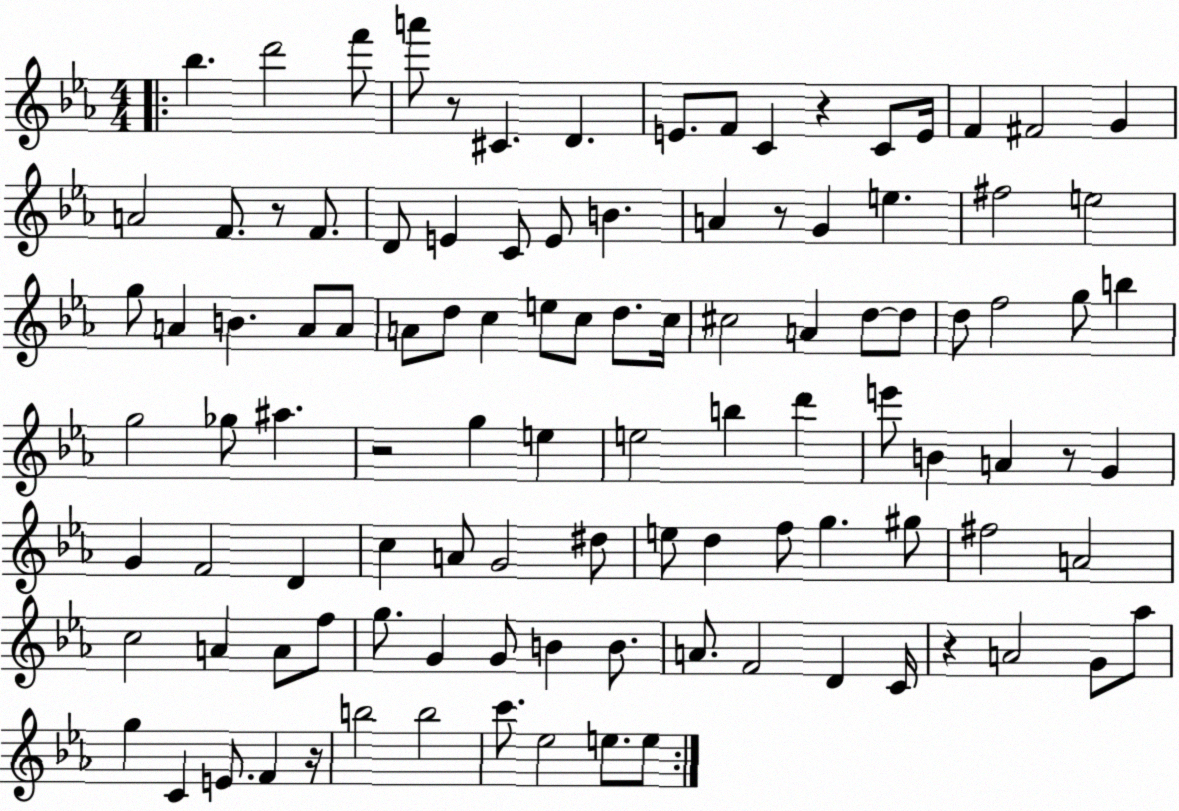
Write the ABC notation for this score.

X:1
T:
M:4/4
L:1/8
K:Eb
|: b3 d'4 f' | =a' z ^C3 D3 | =E3/2 F C2 z2 C =E/2 | F2 ^F4 G2 |
=A4 F3/2 z F3/2 | D =E2 C =E =B3 | =A2 z G2 =e3 | ^f4 =e4 |
g =A2 =B3 =A =A | =A d c2 =e c d3/2 c/2 | ^c4 =A2 d- d | d f4 g =b2 |
g4 _g ^a3 | z4 g2 =e2 | =e4 =b2 d'2 | =e' =B2 =A2 z G2 |
G2 F4 D2 | c2 =A G4 ^d | =e d2 f g3 ^g | ^f4 =A4 |
c4 =A2 =A f | g3/2 G2 G =B2 =B3/2 | =A3/2 F4 D2 C/2 | z2 =A4 G _a |
g2 C2 =E3/2 F2 z/2 | =b4 =b4 | c'3/2 e4 =e3/2 =e :|